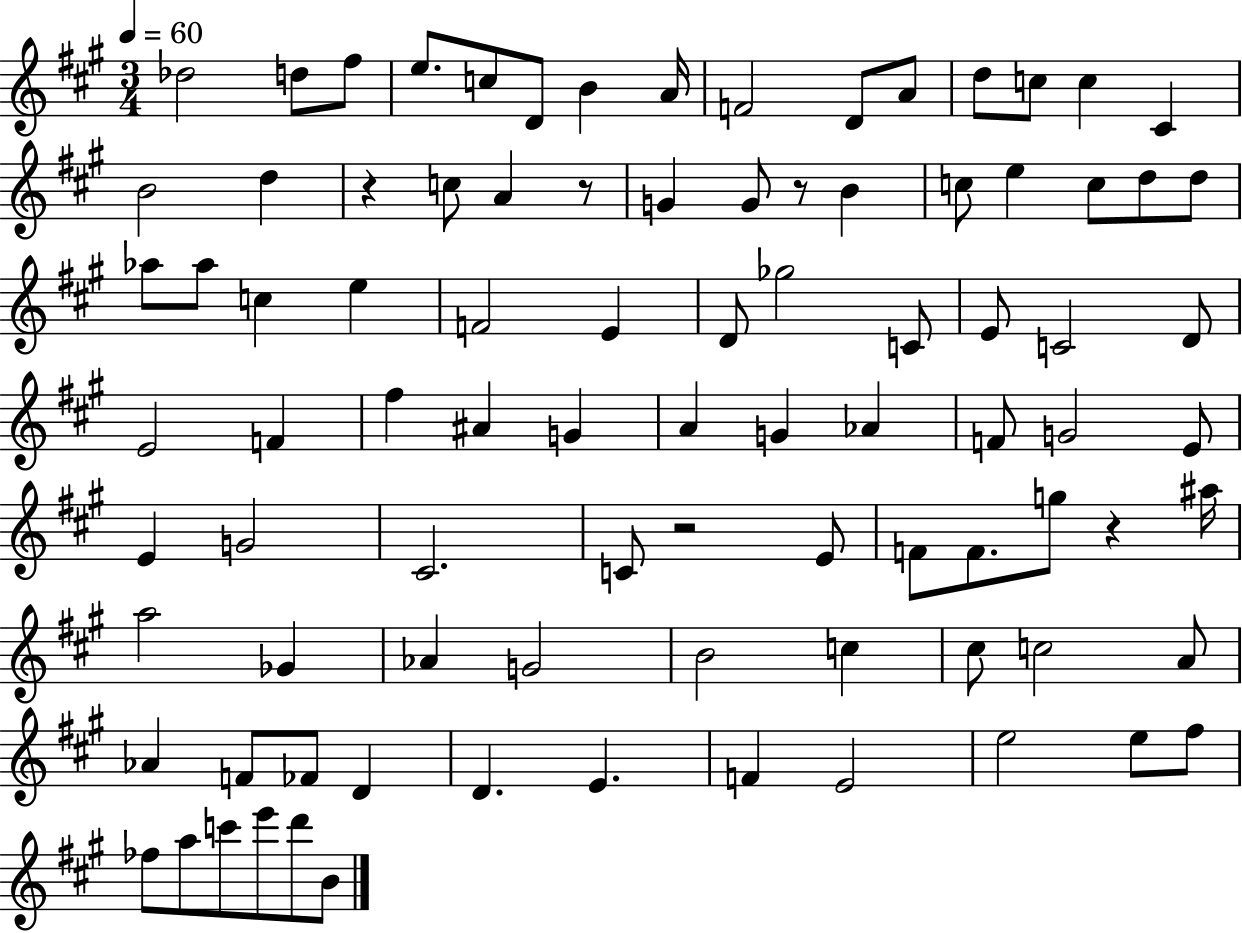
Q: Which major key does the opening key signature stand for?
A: A major